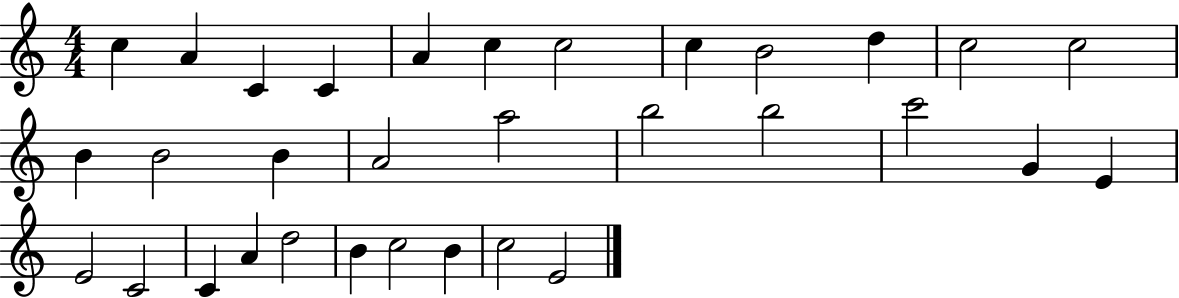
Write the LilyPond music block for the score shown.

{
  \clef treble
  \numericTimeSignature
  \time 4/4
  \key c \major
  c''4 a'4 c'4 c'4 | a'4 c''4 c''2 | c''4 b'2 d''4 | c''2 c''2 | \break b'4 b'2 b'4 | a'2 a''2 | b''2 b''2 | c'''2 g'4 e'4 | \break e'2 c'2 | c'4 a'4 d''2 | b'4 c''2 b'4 | c''2 e'2 | \break \bar "|."
}